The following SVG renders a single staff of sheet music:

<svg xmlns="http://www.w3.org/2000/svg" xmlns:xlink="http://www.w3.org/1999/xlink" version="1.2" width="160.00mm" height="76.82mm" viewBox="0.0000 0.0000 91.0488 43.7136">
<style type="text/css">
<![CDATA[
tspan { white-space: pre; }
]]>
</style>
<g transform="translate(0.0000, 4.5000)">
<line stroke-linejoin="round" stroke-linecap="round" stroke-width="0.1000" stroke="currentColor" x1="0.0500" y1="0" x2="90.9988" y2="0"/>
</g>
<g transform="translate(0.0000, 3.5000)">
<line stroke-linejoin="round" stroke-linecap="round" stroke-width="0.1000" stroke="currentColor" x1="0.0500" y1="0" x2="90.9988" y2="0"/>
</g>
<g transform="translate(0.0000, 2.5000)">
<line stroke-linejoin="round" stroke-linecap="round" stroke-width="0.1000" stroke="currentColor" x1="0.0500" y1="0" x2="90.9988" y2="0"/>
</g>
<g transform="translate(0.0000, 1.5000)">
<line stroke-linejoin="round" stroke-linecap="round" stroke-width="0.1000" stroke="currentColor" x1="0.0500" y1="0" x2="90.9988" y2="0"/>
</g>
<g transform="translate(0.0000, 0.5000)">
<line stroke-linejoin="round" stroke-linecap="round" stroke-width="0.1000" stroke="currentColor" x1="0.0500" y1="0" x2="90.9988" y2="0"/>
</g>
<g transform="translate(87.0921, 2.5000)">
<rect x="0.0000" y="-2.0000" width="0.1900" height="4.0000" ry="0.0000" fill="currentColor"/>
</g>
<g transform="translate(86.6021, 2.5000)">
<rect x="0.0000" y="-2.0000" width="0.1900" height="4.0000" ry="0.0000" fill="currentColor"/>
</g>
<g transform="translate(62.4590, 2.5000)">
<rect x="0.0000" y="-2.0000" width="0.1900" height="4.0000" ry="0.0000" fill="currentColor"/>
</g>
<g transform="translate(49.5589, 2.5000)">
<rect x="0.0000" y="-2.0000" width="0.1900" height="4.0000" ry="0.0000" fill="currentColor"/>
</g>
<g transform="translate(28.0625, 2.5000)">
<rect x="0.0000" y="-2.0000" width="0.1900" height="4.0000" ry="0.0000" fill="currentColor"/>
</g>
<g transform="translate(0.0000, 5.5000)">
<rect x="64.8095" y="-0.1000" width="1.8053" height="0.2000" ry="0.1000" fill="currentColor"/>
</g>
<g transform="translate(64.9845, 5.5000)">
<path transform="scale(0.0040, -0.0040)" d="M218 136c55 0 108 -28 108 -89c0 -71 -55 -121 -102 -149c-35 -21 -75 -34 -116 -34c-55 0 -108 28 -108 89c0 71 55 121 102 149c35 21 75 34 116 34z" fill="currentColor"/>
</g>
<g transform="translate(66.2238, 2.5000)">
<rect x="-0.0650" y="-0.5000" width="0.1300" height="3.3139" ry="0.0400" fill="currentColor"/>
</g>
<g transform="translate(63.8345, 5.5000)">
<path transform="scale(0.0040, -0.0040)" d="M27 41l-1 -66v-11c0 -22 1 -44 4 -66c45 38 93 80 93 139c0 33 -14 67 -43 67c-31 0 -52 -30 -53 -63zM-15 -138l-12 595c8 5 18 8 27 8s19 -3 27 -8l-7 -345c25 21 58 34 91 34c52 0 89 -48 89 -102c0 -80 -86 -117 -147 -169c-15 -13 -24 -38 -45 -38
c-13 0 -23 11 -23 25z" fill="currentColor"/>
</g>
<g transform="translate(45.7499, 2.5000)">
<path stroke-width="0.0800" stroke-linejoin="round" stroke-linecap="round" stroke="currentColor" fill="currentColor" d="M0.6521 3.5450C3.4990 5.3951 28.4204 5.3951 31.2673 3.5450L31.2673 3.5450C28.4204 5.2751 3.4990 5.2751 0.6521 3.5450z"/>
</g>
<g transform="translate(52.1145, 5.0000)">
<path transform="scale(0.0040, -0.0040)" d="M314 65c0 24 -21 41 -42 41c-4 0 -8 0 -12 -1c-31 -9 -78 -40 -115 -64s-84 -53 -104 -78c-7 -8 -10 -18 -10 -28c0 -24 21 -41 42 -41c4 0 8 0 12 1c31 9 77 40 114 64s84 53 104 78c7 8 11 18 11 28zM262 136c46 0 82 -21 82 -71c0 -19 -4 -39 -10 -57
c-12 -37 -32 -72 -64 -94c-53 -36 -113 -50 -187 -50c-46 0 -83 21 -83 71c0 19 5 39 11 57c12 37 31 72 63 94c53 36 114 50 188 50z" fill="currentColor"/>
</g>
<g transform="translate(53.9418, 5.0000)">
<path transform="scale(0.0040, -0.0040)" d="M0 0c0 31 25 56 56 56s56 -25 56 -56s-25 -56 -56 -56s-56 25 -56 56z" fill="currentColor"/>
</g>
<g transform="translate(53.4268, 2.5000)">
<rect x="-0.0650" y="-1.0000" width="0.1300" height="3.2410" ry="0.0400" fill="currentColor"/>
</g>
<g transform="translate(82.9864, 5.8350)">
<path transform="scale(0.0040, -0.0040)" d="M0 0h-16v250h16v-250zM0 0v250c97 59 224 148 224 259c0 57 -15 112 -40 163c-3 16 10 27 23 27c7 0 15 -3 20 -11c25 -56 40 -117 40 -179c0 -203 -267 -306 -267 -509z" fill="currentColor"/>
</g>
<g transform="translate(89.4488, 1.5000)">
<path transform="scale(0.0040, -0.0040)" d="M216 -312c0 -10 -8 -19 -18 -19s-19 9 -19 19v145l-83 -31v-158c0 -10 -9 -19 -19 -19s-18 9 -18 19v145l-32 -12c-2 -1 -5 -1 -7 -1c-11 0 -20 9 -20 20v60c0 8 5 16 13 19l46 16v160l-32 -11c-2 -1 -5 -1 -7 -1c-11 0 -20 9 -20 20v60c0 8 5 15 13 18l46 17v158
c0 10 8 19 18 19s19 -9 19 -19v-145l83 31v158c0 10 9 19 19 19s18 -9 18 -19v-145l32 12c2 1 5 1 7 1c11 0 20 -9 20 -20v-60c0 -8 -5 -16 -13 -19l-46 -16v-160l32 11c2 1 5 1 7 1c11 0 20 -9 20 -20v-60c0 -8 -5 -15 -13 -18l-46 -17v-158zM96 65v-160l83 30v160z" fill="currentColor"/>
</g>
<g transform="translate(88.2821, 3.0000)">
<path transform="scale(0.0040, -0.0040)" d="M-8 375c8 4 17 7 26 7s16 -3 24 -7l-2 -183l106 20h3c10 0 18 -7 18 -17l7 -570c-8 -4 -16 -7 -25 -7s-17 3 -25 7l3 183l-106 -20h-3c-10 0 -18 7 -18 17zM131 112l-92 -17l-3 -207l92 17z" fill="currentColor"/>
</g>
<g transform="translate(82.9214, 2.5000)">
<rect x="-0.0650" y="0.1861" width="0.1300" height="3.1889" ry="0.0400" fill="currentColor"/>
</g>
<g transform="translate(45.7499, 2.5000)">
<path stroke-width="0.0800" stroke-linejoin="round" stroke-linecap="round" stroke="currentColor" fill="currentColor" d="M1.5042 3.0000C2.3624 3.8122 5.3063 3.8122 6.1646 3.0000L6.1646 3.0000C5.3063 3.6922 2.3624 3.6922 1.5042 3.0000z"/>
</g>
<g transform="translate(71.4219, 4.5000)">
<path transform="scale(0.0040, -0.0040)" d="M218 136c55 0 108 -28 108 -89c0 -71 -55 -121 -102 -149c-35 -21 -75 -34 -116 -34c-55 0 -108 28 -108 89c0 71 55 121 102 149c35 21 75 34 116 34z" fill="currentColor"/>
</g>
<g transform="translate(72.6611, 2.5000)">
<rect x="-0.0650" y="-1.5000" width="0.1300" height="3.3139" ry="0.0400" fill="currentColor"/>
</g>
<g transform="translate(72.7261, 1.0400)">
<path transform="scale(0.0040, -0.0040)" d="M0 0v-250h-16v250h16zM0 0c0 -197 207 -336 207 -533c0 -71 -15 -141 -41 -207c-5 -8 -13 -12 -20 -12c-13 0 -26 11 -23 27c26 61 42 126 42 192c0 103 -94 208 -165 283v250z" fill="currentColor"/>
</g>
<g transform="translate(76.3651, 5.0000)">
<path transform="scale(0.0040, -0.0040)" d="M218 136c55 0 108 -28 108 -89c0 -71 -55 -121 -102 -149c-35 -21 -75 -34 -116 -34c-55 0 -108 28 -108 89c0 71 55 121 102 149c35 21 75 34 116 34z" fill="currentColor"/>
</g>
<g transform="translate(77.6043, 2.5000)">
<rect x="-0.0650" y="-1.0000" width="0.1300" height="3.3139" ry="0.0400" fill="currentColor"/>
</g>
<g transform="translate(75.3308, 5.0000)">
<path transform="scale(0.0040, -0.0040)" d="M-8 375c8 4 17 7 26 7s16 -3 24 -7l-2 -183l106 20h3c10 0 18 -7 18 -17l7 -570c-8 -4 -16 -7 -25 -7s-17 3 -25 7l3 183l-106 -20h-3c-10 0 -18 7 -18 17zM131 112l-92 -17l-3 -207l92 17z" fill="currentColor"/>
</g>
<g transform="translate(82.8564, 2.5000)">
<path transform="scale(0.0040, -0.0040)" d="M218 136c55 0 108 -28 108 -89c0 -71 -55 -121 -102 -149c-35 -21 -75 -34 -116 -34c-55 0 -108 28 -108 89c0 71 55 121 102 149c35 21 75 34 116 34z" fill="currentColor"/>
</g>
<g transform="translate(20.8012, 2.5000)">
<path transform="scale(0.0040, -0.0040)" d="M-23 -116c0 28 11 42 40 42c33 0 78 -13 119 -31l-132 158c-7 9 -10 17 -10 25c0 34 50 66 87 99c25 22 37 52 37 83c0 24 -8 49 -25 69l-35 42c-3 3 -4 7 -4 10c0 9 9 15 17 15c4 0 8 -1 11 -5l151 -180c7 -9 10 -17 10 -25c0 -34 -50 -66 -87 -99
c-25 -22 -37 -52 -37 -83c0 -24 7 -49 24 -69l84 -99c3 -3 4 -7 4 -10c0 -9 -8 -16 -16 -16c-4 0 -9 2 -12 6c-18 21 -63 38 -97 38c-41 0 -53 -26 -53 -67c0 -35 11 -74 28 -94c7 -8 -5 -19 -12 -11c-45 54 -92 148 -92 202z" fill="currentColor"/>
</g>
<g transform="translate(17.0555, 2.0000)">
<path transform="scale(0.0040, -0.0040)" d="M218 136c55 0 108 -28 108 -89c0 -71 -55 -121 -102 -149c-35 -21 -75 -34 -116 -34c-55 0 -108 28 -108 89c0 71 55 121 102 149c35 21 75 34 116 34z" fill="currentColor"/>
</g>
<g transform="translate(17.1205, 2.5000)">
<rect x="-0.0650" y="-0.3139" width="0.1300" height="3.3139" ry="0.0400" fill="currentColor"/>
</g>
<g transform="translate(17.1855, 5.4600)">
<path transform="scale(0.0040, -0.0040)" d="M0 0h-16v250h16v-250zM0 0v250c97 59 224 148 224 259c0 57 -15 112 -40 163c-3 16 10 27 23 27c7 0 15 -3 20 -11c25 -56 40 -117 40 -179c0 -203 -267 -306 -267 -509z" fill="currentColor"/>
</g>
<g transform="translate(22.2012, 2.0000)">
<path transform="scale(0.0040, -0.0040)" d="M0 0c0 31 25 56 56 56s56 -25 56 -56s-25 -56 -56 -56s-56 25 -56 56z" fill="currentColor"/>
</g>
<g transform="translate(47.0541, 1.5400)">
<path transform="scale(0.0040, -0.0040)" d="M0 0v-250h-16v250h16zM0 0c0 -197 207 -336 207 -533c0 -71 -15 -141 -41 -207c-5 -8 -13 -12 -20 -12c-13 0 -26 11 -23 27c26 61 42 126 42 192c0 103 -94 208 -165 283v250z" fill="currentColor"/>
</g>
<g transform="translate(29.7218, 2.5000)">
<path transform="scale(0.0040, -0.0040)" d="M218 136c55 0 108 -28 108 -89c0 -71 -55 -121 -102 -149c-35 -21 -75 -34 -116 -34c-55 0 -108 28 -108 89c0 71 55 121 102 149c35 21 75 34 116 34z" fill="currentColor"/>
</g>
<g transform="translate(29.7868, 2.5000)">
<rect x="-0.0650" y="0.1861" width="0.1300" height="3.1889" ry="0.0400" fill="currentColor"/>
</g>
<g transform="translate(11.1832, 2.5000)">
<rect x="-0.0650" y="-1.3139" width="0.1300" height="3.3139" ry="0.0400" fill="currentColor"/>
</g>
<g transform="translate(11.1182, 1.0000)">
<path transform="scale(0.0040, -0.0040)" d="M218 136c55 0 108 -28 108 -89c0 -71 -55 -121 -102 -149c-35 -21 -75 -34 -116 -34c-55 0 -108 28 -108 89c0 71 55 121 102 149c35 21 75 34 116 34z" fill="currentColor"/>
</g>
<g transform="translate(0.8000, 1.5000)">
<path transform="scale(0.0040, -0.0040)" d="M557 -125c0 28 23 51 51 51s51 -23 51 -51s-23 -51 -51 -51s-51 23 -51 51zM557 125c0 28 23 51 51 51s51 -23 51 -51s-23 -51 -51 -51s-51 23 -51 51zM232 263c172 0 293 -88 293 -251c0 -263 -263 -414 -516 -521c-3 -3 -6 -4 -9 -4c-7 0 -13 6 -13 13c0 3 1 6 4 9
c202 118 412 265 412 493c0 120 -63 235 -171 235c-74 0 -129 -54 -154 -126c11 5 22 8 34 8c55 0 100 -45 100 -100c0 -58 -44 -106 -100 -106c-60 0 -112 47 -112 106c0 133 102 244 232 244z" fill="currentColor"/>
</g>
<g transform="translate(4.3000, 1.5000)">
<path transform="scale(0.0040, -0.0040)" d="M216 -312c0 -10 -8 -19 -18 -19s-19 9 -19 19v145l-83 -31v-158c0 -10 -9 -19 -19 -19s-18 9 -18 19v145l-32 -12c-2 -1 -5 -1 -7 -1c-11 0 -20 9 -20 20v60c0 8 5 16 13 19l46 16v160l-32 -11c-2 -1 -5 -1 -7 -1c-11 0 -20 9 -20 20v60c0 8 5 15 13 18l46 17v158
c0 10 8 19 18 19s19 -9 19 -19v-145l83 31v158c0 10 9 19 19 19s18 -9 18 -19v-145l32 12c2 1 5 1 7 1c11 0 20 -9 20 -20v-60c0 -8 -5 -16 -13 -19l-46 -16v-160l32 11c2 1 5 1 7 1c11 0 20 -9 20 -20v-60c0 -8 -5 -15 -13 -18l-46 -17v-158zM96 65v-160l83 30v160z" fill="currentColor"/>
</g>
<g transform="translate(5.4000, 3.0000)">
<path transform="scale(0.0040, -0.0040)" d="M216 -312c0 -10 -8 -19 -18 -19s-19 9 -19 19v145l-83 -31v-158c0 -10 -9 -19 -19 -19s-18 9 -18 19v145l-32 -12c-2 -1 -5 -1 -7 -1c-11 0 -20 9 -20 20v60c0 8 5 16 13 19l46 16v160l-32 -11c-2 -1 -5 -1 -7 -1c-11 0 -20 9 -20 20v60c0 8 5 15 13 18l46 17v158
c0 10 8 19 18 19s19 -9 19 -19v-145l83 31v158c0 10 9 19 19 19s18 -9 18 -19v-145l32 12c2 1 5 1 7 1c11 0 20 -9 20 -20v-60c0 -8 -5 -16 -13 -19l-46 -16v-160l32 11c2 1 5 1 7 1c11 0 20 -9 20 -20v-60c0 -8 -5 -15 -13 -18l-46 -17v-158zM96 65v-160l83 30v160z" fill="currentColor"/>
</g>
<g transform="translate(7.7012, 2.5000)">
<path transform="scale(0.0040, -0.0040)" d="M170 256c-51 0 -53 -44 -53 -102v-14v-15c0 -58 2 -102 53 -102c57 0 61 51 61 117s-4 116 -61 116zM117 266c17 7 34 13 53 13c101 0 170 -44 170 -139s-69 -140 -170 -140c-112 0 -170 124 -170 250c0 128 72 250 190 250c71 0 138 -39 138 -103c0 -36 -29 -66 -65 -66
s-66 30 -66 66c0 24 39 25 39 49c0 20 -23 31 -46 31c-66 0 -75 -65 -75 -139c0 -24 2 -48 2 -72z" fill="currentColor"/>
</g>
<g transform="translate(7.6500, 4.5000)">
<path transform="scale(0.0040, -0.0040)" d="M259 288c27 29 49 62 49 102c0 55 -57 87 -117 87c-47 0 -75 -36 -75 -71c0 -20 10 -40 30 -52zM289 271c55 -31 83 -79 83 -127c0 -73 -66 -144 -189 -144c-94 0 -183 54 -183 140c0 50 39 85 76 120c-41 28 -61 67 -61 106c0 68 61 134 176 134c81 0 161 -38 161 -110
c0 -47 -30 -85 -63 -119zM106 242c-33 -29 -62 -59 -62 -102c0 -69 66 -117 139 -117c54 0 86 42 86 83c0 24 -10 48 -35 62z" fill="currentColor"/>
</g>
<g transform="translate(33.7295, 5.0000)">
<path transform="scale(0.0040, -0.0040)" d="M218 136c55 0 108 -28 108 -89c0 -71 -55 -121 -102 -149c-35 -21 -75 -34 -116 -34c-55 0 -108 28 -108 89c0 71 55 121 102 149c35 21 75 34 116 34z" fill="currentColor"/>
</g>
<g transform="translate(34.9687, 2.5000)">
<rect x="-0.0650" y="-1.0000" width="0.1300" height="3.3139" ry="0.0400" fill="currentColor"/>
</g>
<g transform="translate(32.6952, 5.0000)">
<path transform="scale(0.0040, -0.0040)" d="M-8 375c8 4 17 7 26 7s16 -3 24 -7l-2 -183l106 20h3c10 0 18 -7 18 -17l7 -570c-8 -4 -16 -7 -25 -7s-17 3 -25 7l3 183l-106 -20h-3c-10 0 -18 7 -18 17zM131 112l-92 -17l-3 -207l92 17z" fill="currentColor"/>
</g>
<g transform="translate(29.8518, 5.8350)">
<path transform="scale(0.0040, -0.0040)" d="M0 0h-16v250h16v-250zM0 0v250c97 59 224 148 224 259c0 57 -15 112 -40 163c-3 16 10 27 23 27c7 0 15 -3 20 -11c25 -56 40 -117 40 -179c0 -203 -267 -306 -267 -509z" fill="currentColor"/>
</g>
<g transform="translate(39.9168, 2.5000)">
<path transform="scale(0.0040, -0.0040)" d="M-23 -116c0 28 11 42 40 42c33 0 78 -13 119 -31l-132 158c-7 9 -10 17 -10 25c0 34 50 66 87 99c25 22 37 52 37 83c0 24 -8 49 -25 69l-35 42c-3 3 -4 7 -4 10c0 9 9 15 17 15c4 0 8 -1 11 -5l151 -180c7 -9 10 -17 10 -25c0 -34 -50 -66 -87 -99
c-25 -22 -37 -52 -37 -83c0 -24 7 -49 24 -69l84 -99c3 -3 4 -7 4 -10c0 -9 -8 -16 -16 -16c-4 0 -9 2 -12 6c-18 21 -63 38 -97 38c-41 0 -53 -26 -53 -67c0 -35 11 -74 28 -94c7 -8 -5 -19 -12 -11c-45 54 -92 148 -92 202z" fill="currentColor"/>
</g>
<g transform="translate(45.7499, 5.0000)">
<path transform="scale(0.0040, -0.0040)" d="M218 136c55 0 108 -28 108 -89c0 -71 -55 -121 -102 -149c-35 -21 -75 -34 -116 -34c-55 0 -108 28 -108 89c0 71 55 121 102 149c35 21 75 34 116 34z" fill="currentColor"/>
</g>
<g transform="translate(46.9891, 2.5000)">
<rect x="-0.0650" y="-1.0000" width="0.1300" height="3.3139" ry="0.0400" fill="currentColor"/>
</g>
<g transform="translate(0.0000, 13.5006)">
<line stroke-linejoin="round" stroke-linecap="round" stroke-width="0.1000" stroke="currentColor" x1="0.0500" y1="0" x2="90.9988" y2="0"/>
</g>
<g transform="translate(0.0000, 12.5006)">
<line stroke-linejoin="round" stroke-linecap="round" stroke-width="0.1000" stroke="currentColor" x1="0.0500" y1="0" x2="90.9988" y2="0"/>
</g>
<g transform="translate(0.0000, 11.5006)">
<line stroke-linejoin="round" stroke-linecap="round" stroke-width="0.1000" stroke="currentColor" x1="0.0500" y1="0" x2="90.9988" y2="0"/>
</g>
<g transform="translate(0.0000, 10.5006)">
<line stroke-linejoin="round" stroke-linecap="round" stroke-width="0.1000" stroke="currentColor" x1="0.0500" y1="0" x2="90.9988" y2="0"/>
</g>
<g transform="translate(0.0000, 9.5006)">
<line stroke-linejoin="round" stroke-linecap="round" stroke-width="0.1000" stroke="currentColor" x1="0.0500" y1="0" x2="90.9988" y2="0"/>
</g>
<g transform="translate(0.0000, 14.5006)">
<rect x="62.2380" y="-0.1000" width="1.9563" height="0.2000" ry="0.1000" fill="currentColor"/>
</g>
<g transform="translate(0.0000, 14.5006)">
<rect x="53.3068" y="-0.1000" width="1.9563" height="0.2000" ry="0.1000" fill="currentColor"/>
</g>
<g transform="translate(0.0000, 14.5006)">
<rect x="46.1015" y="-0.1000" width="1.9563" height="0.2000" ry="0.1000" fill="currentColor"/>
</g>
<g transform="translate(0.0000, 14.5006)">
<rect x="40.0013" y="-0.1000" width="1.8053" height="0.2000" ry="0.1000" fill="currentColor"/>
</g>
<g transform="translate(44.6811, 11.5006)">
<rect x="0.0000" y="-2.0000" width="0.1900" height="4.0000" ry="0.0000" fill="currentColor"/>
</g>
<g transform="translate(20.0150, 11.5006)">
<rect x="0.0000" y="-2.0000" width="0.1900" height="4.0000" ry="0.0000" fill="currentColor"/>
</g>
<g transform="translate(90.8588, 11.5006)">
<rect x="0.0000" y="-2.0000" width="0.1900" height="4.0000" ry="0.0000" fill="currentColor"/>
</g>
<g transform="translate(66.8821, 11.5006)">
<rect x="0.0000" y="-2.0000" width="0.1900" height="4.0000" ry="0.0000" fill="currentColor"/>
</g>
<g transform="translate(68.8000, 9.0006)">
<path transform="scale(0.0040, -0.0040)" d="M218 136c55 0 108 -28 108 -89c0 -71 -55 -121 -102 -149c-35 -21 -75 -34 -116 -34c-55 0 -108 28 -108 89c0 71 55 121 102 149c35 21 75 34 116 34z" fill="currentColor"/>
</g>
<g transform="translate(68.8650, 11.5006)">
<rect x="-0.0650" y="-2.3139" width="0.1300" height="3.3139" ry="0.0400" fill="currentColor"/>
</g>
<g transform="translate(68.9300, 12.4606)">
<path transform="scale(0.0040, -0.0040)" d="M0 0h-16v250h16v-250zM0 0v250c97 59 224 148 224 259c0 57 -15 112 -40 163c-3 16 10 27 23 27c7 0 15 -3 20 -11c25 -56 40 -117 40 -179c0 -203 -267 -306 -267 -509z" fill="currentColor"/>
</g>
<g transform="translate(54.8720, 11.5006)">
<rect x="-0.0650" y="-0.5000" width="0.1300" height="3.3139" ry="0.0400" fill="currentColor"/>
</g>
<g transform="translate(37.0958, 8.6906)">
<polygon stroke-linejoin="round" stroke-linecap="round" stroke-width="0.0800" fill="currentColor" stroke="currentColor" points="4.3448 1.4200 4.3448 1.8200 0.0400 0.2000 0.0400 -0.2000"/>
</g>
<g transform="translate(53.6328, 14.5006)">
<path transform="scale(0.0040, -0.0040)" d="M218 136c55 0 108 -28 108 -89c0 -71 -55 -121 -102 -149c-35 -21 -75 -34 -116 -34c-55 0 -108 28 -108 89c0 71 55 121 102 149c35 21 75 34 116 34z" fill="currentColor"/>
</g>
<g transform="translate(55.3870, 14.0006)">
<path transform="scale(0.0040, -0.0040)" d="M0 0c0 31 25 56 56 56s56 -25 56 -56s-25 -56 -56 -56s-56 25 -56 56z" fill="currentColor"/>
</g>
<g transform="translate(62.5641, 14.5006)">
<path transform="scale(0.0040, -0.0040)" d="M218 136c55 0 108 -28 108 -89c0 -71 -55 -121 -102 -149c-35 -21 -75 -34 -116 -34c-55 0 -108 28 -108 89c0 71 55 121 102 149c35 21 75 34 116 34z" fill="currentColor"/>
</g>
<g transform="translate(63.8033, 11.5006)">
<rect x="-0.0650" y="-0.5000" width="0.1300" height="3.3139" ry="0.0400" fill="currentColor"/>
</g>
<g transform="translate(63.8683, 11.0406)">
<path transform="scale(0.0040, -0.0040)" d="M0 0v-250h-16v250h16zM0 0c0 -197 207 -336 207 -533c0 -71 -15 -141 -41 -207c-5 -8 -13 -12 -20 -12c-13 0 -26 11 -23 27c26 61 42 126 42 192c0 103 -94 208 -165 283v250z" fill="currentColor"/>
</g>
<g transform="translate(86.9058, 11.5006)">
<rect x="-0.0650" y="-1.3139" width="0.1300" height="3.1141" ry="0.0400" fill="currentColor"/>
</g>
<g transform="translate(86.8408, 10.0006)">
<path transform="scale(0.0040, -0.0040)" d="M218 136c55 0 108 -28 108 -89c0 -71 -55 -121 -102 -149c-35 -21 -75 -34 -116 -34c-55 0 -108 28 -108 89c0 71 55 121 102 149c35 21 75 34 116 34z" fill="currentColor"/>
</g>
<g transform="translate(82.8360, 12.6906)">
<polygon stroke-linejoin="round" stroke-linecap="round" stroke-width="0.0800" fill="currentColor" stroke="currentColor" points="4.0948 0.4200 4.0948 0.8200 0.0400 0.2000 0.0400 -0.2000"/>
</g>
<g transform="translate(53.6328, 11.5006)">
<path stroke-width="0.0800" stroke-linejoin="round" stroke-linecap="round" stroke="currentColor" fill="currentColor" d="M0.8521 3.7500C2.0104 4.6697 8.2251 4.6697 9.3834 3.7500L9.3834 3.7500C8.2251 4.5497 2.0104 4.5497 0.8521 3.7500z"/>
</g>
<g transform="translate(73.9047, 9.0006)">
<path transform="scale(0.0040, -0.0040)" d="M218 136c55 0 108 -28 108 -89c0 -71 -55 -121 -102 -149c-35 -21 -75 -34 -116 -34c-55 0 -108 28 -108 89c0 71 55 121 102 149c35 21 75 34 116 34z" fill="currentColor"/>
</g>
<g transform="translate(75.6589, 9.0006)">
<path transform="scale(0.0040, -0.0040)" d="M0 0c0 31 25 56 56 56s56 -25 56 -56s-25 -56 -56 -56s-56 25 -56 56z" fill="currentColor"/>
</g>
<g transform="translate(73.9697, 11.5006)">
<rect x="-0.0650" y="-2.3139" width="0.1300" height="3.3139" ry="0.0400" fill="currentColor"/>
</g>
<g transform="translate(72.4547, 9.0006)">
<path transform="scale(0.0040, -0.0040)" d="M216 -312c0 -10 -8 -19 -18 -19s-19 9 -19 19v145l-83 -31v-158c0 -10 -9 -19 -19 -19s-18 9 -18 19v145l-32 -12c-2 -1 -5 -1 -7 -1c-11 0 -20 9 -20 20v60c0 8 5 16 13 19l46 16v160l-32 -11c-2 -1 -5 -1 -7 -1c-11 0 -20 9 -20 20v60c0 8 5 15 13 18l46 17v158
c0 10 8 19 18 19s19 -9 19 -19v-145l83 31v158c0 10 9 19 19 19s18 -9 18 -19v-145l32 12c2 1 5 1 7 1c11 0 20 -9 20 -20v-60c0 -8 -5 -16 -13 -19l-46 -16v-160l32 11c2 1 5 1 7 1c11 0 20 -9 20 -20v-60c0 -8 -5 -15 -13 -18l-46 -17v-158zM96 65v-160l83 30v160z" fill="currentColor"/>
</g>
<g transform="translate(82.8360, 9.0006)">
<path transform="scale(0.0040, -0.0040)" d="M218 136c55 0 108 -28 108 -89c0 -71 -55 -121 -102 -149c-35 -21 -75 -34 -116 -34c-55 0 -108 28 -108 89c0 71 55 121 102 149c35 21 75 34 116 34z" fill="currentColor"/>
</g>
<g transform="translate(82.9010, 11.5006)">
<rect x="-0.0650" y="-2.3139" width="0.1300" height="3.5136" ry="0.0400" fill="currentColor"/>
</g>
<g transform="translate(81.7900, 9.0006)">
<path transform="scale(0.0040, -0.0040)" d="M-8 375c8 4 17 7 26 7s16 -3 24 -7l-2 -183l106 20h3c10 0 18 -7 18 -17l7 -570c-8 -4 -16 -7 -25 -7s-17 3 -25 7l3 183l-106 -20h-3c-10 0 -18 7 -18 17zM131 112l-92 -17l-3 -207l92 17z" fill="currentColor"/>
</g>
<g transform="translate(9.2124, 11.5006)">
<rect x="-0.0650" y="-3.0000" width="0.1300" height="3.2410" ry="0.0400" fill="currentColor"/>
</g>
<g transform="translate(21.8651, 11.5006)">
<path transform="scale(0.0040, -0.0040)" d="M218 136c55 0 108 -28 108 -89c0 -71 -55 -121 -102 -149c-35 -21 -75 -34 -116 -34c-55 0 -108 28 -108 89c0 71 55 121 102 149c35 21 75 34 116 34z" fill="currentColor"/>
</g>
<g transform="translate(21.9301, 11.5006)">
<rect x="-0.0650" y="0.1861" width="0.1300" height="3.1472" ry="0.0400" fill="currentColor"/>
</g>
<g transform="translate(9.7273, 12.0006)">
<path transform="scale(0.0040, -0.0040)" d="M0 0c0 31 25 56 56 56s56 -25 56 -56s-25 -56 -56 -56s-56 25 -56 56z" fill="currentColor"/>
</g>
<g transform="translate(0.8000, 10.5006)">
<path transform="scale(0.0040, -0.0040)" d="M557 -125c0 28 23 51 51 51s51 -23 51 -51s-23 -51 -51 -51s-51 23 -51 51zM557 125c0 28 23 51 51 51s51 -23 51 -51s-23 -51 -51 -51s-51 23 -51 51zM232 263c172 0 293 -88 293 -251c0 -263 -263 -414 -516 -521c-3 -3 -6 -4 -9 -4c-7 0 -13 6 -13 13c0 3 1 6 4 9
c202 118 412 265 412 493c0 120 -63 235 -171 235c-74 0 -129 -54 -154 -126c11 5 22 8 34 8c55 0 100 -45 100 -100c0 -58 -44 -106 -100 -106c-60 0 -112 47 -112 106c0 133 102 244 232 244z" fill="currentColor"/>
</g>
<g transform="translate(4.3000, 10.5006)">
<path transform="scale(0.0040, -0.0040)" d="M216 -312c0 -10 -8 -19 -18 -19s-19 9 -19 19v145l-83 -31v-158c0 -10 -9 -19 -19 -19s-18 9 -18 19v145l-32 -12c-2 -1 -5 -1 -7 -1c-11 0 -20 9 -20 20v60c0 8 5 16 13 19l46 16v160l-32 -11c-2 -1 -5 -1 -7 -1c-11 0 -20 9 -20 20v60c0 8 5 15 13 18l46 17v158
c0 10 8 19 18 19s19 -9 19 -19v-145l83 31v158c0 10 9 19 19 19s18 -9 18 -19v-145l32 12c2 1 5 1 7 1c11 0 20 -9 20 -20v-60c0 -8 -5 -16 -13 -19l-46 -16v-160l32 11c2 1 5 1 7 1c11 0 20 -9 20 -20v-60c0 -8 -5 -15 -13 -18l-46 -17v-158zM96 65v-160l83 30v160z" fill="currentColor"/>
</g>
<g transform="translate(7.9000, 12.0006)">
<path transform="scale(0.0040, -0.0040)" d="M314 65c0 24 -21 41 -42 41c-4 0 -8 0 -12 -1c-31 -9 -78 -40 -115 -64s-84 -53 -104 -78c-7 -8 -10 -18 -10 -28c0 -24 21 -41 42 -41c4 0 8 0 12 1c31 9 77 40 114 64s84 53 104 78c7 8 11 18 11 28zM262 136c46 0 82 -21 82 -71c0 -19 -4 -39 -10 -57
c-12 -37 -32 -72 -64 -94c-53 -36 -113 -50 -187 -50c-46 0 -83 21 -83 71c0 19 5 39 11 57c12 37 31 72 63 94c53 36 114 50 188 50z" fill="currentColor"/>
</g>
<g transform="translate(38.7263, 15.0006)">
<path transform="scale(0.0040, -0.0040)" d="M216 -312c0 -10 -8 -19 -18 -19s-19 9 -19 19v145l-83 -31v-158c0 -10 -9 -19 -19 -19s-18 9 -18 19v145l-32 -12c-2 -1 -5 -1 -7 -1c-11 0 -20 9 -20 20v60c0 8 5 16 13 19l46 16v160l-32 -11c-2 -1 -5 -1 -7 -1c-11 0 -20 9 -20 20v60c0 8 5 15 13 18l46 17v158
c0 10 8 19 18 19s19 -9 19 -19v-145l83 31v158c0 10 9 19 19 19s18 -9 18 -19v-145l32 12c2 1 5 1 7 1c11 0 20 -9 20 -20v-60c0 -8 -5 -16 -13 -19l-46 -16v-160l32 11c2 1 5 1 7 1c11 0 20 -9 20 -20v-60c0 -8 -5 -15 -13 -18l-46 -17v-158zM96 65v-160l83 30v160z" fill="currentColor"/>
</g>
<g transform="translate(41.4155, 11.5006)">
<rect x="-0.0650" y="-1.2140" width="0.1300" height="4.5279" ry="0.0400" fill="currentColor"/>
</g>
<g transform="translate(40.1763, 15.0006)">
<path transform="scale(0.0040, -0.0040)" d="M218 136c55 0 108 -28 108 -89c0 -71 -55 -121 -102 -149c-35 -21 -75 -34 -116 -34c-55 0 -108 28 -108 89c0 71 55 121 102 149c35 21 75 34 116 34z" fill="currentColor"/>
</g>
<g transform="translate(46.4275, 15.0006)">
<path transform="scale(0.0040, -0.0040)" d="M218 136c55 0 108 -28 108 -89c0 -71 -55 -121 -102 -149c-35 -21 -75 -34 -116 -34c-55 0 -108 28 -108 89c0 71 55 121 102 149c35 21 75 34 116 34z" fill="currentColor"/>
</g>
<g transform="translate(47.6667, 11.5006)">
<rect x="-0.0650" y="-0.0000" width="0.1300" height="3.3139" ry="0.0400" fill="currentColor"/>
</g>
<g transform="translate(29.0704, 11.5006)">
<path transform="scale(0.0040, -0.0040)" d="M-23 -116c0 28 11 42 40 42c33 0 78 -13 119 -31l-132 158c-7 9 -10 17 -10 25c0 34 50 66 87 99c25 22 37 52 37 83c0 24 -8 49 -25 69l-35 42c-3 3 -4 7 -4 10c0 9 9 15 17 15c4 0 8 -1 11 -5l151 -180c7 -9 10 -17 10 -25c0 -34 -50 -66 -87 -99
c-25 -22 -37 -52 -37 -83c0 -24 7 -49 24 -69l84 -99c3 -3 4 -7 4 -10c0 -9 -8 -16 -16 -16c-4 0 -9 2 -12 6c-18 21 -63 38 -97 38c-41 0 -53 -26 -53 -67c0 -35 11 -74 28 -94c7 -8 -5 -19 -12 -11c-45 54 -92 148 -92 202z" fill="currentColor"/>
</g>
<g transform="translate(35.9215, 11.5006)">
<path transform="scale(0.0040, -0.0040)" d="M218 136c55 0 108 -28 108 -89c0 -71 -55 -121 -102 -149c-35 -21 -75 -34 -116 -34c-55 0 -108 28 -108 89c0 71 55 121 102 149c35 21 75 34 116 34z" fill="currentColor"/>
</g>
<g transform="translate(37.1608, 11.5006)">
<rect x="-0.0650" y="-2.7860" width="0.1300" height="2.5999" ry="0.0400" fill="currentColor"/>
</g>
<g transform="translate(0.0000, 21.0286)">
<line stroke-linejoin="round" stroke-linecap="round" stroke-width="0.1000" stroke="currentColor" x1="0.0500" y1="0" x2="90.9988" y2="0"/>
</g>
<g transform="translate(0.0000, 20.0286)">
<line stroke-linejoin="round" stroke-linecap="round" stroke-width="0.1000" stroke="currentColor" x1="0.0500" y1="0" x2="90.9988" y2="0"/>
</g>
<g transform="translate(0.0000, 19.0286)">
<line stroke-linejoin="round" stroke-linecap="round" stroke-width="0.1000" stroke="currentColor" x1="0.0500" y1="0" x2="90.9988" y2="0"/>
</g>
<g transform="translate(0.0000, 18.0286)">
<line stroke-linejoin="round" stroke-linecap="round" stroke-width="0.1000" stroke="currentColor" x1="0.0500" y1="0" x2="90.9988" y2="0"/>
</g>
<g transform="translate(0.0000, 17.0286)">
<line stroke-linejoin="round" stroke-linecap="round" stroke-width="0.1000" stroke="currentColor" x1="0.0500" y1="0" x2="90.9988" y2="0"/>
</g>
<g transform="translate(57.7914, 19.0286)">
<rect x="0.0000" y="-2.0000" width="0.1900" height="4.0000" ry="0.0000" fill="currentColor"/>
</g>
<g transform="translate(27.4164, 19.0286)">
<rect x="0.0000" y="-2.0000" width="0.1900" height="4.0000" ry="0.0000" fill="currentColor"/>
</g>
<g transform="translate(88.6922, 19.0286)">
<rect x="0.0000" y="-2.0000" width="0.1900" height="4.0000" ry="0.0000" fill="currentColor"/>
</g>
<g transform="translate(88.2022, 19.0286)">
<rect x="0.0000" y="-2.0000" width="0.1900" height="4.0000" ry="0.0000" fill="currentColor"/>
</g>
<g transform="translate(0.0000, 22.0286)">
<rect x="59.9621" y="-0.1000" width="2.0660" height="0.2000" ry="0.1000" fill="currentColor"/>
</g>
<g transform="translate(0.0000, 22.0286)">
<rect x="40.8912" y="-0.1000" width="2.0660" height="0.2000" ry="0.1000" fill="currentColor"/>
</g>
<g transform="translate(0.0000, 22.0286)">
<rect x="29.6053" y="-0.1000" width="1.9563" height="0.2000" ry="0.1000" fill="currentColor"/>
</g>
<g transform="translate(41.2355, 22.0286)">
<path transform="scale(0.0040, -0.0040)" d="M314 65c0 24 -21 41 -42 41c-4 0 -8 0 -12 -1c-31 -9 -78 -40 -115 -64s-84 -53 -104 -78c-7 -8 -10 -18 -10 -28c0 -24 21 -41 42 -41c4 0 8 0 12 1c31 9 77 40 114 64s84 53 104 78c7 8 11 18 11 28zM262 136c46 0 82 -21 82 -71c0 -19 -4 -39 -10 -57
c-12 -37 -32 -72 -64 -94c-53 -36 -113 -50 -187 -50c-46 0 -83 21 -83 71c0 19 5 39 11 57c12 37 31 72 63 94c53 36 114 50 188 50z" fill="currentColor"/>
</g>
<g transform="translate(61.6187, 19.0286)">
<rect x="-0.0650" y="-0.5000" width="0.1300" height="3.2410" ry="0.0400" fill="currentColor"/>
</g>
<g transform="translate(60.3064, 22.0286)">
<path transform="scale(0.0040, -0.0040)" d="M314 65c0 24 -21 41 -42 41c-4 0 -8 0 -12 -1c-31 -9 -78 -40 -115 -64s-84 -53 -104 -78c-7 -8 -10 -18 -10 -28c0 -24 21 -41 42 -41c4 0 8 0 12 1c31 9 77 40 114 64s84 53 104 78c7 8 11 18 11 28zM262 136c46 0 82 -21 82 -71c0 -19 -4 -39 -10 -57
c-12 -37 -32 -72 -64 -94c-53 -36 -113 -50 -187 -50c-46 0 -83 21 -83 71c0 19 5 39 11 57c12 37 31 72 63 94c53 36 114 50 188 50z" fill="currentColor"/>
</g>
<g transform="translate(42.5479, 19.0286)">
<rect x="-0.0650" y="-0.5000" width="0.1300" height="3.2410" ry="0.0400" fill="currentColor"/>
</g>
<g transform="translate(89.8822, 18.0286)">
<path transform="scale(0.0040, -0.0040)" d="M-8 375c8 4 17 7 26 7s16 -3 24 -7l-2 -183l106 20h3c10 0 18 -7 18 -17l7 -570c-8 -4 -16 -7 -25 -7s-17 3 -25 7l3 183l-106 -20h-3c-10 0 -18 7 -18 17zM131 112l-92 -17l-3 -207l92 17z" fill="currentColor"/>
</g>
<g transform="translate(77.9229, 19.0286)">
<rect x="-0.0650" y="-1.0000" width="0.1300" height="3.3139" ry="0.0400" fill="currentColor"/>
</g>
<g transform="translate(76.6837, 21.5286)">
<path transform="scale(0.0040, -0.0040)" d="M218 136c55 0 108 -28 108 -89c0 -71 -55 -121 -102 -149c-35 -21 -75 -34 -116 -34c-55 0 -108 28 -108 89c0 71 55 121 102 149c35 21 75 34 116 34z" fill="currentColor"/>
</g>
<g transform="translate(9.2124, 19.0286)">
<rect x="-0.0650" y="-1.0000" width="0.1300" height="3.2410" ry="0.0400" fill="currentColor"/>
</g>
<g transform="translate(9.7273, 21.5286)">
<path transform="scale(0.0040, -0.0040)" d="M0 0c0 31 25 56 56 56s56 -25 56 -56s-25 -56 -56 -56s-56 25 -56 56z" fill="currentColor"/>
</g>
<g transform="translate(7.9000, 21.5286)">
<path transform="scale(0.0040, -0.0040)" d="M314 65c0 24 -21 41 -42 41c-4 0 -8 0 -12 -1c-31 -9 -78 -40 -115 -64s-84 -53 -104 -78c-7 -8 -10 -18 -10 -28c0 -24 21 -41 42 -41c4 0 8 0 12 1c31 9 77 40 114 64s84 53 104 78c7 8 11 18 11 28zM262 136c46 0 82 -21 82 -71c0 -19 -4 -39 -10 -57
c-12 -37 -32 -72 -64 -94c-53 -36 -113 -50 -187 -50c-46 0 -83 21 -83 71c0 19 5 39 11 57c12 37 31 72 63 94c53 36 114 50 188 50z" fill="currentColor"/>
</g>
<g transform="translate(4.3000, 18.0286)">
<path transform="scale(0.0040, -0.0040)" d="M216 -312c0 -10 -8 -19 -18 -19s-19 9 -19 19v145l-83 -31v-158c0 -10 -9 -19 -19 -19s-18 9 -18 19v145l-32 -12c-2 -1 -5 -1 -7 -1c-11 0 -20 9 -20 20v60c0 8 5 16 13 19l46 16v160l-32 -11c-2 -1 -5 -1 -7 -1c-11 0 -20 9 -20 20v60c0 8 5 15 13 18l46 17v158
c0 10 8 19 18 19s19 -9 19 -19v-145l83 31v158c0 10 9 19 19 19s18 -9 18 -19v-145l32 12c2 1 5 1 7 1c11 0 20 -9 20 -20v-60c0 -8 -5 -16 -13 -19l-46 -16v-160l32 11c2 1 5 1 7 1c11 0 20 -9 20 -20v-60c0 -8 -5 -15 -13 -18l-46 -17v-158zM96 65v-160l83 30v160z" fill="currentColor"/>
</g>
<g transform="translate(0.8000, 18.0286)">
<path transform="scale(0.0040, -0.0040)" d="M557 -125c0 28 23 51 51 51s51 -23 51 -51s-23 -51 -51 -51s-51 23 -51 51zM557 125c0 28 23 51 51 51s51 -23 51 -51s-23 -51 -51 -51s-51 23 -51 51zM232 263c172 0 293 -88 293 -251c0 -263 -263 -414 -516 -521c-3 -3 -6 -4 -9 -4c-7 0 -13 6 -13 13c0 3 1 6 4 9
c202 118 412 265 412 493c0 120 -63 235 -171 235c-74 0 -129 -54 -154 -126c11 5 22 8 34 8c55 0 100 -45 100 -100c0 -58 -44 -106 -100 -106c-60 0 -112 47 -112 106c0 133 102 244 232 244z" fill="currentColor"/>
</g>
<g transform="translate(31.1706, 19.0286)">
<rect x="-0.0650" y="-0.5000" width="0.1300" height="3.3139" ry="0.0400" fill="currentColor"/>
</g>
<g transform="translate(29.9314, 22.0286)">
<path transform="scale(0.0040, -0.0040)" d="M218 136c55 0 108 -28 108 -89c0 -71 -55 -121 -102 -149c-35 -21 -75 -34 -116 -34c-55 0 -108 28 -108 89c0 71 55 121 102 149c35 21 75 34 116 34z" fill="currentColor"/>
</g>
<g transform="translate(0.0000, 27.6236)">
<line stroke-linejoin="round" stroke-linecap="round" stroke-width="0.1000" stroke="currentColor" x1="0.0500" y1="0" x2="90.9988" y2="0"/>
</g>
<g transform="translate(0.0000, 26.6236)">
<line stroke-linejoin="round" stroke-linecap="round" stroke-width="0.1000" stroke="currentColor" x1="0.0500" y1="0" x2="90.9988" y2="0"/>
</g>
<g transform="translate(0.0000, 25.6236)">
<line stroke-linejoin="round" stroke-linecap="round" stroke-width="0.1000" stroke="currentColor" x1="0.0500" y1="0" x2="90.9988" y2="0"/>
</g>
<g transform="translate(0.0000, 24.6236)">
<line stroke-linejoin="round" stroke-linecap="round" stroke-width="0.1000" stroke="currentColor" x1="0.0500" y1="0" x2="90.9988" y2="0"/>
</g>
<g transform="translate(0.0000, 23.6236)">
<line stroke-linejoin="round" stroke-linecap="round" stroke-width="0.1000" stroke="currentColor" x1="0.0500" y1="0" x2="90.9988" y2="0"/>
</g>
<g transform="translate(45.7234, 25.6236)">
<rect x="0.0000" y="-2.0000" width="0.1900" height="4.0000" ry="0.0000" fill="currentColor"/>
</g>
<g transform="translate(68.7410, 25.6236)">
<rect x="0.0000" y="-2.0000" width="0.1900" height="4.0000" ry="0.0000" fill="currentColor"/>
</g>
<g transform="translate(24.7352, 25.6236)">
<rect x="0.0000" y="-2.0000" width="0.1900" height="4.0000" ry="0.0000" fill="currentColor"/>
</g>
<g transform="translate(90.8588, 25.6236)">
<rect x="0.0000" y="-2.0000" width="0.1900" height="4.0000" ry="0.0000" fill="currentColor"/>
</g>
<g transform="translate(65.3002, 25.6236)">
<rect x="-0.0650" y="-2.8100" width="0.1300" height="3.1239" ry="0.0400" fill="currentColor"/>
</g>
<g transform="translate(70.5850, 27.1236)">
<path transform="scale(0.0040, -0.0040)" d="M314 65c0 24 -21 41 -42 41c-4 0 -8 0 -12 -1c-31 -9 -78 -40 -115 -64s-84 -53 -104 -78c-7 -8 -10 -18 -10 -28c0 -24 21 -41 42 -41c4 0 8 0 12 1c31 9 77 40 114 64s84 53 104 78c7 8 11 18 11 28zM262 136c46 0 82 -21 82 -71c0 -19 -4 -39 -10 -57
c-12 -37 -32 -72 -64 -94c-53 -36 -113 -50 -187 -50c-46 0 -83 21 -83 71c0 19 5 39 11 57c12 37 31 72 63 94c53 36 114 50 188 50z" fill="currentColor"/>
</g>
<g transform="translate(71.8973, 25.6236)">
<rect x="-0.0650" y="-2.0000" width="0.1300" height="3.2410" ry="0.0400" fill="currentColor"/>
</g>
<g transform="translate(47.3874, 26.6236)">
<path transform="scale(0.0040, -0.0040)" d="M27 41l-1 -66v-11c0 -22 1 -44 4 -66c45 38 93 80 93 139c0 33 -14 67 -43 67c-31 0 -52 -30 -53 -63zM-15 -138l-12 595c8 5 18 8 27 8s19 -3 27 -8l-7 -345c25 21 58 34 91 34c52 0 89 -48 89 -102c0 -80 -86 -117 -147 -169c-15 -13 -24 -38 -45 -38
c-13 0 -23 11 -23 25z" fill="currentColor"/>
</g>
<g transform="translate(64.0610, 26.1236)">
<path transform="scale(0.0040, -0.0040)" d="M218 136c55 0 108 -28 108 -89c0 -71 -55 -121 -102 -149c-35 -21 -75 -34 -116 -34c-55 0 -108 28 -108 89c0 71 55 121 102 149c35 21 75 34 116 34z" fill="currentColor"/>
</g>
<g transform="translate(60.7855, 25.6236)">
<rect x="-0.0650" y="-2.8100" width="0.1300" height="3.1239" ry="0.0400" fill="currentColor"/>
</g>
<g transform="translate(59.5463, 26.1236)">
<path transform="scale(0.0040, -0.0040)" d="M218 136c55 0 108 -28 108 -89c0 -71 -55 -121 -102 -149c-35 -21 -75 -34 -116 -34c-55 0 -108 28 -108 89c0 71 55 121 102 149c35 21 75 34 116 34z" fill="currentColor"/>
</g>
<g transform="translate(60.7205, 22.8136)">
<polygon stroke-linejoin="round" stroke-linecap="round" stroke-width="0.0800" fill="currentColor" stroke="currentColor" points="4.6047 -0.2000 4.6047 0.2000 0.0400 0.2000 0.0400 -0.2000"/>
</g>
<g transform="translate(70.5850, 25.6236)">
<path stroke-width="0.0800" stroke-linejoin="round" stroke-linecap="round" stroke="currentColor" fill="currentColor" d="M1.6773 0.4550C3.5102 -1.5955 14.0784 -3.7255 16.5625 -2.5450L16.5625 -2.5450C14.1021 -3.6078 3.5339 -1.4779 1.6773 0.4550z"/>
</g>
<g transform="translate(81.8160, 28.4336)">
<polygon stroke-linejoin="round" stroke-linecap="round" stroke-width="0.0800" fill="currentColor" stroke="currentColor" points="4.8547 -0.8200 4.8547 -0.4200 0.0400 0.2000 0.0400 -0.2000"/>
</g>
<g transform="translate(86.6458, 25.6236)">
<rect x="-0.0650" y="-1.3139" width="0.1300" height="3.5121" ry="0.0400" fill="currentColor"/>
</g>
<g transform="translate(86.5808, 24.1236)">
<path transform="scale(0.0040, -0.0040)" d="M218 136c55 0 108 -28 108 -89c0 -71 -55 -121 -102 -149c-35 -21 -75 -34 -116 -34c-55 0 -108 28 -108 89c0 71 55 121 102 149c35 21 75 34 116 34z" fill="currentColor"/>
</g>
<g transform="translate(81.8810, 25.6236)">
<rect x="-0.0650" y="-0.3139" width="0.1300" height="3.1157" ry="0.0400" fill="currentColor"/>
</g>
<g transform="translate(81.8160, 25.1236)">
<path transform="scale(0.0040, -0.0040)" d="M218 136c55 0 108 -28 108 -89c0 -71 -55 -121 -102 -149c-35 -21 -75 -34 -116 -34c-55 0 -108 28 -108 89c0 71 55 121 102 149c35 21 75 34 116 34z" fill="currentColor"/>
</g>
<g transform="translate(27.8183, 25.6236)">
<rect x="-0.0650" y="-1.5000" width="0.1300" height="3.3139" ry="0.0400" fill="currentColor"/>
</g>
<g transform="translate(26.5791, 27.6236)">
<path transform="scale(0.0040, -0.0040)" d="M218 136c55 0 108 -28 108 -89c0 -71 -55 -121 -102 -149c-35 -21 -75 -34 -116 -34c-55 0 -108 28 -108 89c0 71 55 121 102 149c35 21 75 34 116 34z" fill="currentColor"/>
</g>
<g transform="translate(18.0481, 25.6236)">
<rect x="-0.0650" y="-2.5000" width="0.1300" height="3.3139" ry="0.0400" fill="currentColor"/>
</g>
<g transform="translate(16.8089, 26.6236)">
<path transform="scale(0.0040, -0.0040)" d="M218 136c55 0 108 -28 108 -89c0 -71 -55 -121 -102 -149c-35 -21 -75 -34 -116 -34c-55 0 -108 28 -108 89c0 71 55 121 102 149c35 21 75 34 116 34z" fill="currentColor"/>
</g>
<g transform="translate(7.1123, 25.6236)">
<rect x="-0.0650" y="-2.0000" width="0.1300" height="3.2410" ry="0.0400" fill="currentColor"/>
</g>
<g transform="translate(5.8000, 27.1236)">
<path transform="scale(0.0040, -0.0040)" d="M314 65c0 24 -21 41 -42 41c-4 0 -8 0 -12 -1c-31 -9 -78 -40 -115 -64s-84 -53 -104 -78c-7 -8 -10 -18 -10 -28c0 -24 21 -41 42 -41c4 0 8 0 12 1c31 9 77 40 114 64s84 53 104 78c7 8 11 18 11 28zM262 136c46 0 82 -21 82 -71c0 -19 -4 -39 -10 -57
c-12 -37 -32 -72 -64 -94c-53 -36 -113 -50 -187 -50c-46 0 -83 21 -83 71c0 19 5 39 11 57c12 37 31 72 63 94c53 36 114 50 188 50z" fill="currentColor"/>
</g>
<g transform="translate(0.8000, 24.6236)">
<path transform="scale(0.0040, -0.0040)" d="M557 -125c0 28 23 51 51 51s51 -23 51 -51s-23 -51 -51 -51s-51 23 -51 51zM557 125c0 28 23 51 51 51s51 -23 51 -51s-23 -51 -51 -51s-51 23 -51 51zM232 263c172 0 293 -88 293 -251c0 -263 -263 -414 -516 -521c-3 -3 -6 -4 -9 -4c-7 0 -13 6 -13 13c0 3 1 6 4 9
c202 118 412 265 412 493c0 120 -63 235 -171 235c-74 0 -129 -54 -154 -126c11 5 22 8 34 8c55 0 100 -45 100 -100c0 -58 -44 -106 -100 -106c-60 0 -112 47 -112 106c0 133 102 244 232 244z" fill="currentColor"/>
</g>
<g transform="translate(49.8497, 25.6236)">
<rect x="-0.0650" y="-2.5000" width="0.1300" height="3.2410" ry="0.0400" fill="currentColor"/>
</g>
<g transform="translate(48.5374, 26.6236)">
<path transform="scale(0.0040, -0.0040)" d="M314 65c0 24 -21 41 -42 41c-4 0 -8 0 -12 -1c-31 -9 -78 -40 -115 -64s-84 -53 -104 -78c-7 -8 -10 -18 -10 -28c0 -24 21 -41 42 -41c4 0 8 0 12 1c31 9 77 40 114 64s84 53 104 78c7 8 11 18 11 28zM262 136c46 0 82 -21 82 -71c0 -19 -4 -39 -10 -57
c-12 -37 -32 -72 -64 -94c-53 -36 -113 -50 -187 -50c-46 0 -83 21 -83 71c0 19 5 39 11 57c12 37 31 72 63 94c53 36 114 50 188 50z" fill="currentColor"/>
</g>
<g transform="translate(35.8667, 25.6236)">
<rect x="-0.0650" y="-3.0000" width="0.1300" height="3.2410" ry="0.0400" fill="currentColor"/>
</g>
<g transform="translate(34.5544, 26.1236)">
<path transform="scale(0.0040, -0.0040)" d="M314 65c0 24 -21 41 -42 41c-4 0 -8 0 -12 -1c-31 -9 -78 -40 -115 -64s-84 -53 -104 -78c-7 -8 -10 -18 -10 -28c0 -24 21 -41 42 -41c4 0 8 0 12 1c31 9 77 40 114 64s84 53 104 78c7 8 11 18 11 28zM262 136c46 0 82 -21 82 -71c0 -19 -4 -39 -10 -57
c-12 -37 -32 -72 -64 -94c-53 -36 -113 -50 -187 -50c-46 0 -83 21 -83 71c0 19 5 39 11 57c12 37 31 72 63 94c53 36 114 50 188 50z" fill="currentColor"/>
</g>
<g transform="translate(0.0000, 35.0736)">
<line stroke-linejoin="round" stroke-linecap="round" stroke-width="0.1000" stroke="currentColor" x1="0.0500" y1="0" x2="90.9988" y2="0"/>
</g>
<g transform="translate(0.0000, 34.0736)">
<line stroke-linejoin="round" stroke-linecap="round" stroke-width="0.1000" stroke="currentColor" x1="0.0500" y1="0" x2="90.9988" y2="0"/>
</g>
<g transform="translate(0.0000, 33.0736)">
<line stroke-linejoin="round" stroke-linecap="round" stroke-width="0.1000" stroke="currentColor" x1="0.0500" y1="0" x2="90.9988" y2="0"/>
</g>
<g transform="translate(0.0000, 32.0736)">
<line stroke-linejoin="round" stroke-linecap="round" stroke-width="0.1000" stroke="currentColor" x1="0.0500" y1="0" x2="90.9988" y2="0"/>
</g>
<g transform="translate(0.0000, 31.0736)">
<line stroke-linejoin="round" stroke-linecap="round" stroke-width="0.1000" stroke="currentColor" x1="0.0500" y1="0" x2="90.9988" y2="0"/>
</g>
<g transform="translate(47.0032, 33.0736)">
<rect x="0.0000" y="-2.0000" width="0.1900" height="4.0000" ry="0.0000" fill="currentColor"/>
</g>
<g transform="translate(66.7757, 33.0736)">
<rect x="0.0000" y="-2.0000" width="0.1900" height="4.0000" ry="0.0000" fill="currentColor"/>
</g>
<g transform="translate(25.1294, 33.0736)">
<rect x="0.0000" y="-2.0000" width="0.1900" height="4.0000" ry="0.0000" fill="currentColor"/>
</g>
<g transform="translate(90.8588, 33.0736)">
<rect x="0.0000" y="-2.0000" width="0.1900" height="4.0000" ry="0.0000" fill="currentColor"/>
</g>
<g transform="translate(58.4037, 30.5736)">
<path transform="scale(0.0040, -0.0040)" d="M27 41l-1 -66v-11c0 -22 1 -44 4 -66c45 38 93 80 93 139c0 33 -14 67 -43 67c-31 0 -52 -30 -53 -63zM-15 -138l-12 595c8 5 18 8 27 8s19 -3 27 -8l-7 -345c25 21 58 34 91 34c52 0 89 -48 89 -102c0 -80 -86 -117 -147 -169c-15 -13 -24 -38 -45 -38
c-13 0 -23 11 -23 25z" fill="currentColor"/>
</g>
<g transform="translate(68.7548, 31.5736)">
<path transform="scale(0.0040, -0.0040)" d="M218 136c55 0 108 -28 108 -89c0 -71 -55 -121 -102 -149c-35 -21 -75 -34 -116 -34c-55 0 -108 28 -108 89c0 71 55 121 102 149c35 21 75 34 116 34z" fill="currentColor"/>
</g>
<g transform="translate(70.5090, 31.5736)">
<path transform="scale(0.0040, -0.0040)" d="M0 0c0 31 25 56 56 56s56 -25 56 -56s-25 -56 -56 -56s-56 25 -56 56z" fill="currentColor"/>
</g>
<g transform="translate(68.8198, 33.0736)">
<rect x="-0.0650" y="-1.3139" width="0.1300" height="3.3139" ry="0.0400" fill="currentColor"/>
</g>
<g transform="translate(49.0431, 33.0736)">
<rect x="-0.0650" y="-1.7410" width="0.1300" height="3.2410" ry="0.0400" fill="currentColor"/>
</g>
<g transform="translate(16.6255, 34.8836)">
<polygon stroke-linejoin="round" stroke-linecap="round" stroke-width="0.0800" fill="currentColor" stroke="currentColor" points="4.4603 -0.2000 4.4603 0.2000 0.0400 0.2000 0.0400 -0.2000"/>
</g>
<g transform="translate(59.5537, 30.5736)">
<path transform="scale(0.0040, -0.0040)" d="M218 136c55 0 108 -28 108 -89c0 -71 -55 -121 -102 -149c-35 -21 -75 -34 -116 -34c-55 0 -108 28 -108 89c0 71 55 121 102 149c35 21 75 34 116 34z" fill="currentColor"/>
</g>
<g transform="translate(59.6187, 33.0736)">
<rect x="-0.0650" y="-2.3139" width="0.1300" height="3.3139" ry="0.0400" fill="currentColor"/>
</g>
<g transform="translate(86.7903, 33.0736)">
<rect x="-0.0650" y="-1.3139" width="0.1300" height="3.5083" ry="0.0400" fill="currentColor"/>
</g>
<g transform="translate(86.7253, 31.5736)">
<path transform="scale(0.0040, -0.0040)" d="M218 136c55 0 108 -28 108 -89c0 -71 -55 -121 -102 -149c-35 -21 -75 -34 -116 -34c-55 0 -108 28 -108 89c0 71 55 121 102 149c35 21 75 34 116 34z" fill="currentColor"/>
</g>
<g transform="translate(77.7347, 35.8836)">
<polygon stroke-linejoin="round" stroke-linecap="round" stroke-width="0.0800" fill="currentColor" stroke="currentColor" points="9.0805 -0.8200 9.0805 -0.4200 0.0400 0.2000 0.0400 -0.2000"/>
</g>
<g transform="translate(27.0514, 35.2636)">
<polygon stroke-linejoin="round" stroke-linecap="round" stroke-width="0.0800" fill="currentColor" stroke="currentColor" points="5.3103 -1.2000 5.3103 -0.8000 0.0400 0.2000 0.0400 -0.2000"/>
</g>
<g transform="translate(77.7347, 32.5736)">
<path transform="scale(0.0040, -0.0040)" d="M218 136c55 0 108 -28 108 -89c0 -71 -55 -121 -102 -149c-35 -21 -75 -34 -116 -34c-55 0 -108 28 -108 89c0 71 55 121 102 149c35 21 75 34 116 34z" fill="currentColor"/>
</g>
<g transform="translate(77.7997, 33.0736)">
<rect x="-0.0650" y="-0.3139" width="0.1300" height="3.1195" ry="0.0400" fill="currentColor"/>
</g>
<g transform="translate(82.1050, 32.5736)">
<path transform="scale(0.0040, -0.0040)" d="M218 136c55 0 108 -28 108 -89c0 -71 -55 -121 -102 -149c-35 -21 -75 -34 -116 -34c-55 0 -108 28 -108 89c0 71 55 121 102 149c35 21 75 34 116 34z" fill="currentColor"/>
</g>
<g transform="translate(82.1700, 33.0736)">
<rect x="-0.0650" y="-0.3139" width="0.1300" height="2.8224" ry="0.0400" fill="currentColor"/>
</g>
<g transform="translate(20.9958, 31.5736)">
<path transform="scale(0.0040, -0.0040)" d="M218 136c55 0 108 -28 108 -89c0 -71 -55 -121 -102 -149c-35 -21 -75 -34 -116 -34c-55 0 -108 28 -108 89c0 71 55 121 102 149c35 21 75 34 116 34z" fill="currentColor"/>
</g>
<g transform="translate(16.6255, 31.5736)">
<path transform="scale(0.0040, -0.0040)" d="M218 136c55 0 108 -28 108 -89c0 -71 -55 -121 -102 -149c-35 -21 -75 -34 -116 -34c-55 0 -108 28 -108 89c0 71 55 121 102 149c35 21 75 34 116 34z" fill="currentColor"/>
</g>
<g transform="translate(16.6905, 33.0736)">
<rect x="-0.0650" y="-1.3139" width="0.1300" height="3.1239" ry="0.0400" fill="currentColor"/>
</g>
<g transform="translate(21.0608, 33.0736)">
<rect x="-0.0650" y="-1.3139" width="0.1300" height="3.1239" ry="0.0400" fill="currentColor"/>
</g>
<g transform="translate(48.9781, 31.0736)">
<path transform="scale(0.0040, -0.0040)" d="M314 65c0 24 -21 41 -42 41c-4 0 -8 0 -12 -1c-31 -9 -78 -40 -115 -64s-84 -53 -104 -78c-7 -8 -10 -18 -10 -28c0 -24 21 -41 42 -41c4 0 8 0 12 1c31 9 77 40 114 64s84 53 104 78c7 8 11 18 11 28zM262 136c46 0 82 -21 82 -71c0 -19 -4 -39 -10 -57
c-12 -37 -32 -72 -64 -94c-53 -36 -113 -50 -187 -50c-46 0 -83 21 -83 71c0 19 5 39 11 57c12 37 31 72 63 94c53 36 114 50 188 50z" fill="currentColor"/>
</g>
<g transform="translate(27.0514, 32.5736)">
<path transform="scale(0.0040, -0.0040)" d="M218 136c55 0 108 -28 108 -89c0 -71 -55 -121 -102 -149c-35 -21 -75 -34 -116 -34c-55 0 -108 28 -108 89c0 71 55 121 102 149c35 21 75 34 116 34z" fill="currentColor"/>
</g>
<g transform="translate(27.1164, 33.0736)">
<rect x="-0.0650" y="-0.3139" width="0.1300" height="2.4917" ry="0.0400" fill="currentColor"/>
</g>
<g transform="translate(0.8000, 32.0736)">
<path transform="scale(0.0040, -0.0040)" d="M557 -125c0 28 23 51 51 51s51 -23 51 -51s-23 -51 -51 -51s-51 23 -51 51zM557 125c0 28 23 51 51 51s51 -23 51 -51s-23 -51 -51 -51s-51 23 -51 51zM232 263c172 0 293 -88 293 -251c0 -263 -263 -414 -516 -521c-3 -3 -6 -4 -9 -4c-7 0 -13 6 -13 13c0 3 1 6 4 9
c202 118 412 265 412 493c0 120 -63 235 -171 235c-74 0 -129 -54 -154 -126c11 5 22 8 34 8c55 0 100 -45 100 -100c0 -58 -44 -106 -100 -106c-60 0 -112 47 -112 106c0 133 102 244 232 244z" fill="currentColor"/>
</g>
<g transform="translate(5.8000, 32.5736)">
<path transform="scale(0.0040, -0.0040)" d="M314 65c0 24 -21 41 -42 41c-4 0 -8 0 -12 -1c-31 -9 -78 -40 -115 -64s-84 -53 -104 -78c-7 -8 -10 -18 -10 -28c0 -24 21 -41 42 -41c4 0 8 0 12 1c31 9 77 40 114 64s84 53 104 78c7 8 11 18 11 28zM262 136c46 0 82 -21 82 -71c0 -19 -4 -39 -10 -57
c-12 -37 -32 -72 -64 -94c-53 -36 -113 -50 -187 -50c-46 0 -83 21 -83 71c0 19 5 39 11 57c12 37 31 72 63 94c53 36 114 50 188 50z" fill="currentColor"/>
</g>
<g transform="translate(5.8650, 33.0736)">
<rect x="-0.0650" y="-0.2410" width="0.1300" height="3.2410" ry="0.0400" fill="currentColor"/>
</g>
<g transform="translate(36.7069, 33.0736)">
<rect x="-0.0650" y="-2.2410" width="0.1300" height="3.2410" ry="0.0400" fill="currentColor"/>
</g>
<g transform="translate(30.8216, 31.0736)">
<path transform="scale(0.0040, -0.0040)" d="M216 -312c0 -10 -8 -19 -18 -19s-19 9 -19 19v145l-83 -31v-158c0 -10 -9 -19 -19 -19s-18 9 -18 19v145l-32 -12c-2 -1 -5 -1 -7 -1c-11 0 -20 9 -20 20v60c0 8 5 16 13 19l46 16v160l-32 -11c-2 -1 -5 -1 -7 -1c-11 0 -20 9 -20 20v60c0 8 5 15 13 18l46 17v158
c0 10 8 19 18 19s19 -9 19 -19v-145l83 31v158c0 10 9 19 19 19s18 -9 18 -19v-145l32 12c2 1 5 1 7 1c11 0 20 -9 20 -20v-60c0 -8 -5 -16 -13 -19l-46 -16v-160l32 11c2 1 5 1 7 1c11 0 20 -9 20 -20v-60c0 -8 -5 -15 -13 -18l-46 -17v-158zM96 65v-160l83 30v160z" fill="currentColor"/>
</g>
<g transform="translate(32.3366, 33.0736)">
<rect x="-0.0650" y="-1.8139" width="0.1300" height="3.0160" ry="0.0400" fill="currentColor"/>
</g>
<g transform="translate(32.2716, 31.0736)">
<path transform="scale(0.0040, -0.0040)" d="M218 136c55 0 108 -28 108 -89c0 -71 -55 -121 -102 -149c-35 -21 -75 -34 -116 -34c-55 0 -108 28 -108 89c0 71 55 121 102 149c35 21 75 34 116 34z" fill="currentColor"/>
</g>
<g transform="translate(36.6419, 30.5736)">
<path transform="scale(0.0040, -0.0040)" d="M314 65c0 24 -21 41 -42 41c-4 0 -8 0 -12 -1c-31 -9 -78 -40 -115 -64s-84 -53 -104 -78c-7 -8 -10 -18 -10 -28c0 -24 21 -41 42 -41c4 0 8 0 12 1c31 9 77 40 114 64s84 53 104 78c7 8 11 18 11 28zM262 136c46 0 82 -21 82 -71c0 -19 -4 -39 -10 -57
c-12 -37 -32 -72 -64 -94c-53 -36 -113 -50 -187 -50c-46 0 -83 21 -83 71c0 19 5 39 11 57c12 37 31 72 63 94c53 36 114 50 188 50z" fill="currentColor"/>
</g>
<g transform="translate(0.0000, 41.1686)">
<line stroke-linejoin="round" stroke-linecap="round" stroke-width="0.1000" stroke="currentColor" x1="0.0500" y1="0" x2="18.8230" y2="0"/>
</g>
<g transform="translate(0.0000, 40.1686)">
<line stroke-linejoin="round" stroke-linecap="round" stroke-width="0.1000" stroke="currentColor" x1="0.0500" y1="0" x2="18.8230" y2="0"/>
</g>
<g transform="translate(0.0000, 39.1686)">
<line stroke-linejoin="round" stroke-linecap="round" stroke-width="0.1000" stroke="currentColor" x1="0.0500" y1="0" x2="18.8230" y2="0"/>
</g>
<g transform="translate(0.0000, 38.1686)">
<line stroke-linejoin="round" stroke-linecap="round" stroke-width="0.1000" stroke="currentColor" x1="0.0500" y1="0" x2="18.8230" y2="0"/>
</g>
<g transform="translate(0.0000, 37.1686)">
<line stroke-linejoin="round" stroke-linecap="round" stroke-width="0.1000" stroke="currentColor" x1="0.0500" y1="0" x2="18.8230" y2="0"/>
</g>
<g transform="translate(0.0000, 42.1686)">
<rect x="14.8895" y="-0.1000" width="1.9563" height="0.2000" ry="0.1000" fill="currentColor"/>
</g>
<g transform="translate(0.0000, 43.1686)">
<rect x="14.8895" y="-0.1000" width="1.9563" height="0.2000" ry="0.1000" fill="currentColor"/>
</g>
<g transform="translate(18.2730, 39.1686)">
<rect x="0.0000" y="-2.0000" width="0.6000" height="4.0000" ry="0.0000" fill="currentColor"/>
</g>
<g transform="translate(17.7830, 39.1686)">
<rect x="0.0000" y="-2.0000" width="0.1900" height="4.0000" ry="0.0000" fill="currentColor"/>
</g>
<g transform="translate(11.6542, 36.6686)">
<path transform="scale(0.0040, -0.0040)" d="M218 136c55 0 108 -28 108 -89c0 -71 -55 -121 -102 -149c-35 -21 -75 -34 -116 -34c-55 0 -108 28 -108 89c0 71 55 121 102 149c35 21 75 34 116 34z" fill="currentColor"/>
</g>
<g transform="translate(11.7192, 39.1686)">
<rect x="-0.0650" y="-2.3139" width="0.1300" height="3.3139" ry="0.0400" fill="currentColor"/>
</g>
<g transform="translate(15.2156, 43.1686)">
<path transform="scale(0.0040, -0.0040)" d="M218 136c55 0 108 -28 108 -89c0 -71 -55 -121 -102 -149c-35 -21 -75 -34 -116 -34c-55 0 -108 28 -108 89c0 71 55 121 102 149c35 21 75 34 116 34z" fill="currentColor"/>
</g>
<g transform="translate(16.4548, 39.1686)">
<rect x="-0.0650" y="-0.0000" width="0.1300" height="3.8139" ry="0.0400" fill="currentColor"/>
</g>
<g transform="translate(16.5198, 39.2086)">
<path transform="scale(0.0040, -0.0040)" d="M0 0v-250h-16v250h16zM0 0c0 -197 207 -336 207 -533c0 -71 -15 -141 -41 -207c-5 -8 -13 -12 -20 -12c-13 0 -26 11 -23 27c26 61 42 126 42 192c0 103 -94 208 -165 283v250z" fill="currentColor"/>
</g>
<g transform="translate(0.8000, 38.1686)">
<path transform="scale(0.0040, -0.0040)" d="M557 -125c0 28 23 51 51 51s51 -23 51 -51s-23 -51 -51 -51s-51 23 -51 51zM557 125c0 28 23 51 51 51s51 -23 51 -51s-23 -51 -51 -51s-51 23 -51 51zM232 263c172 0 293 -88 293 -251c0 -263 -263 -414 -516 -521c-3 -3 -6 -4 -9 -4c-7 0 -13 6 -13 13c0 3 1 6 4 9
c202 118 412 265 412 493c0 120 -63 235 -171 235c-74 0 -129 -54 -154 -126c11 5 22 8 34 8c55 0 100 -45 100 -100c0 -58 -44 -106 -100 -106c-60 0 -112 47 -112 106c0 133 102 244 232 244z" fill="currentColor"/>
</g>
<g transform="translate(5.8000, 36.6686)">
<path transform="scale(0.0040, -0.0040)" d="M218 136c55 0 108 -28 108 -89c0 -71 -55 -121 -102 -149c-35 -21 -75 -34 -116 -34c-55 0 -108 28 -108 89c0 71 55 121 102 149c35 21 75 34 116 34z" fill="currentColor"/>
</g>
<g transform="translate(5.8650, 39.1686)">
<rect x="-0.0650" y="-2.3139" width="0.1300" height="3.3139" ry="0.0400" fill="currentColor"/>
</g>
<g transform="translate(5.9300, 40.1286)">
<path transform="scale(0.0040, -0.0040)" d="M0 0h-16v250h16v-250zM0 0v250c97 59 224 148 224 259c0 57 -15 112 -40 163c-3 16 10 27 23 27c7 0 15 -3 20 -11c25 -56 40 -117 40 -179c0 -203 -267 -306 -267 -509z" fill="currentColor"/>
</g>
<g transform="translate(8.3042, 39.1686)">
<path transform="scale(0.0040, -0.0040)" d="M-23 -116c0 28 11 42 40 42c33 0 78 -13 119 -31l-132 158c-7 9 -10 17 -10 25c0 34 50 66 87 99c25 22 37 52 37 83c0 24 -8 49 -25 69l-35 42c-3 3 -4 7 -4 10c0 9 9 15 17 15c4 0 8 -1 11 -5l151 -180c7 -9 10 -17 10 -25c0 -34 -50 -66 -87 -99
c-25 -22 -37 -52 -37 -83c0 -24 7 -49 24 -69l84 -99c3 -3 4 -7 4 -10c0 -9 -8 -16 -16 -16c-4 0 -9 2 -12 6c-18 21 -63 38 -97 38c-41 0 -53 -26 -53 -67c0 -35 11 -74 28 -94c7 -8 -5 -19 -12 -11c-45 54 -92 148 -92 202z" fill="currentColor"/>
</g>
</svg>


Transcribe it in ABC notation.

X:1
T:
M:6/8
L:1/8
K:D clef=bass
G,2 E, z3 | D, =F,,2 z2 (=F,,- | =F,,6 | _E,,2 G,, =F,,2) D, ||
K:Em clef=bass
C,6 | D,2 z2 D, ^D,, | D,,2 E,,3- E,, | B, ^B,3 =B, G, |
F,,6 | E,,2 E,,4 | E,,4 F,,2 ||
K:Am clef=bass
A,,4 B,,2 | G,,2 C,4 | _B,,4 C, C, | (A,,4 E, G,) |
E,4 G, G, | E, ^A, B,4 | A,4 _B,2 | G,3 E, E, G, |
B, z2 B,2 C,, |]